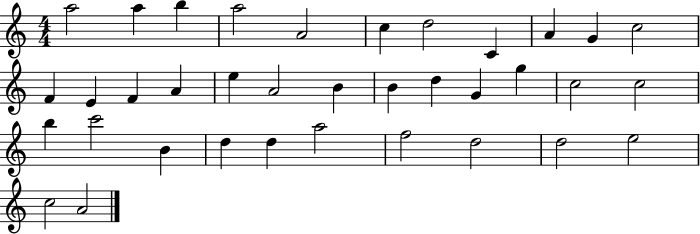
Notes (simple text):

A5/h A5/q B5/q A5/h A4/h C5/q D5/h C4/q A4/q G4/q C5/h F4/q E4/q F4/q A4/q E5/q A4/h B4/q B4/q D5/q G4/q G5/q C5/h C5/h B5/q C6/h B4/q D5/q D5/q A5/h F5/h D5/h D5/h E5/h C5/h A4/h